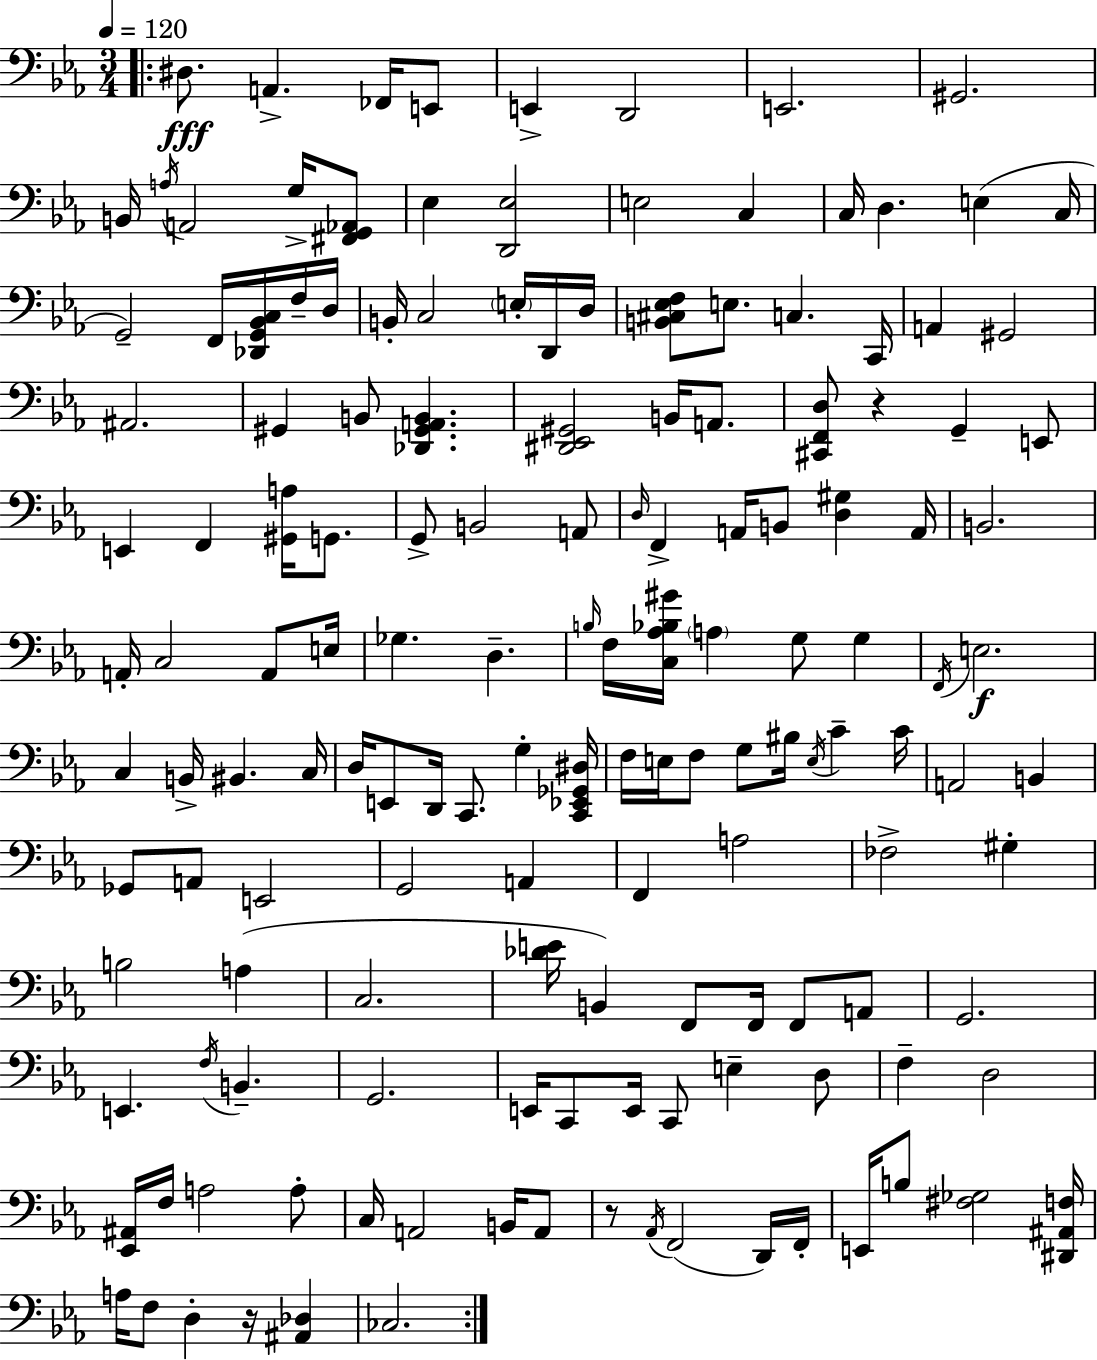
D#3/e. A2/q. Fb2/s E2/e E2/q D2/h E2/h. G#2/h. B2/s {A3/s} A2/h G3/s [F#2,G2,Ab2]/e Eb3/q [D2,Eb3]/h E3/h C3/q C3/s D3/q. E3/q C3/s G2/h F2/s [Db2,G2,Bb2,C3]/s F3/s D3/s B2/s C3/h E3/s D2/s D3/s [B2,C#3,Eb3,F3]/e E3/e. C3/q. C2/s A2/q G#2/h A#2/h. G#2/q B2/e [Db2,G#2,A2,B2]/q. [D#2,Eb2,G#2]/h B2/s A2/e. [C#2,F2,D3]/e R/q G2/q E2/e E2/q F2/q [G#2,A3]/s G2/e. G2/e B2/h A2/e {D3/s} F2/q A2/s B2/e [D3,G#3]/q A2/s B2/h. A2/s C3/h A2/e E3/s Gb3/q. D3/q. {B3/s} F3/s [C3,Ab3,Bb3,G#4]/s A3/q G3/e G3/q {F2/s} E3/h. C3/q B2/s B#2/q. C3/s D3/s E2/e D2/s C2/e. G3/q [C2,Eb2,Gb2,D#3]/s F3/s E3/s F3/e G3/e B#3/s {E3/s} C4/q C4/s A2/h B2/q Gb2/e A2/e E2/h G2/h A2/q F2/q A3/h Fb3/h G#3/q B3/h A3/q C3/h. [Db4,E4]/s B2/q F2/e F2/s F2/e A2/e G2/h. E2/q. {F3/s} B2/q. G2/h. E2/s C2/e E2/s C2/e E3/q D3/e F3/q D3/h [Eb2,A#2]/s F3/s A3/h A3/e C3/s A2/h B2/s A2/e R/e {Ab2/s} F2/h D2/s F2/s E2/s B3/e [F#3,Gb3]/h [D#2,A#2,F3]/s A3/s F3/e D3/q R/s [A#2,Db3]/q Cb3/h.